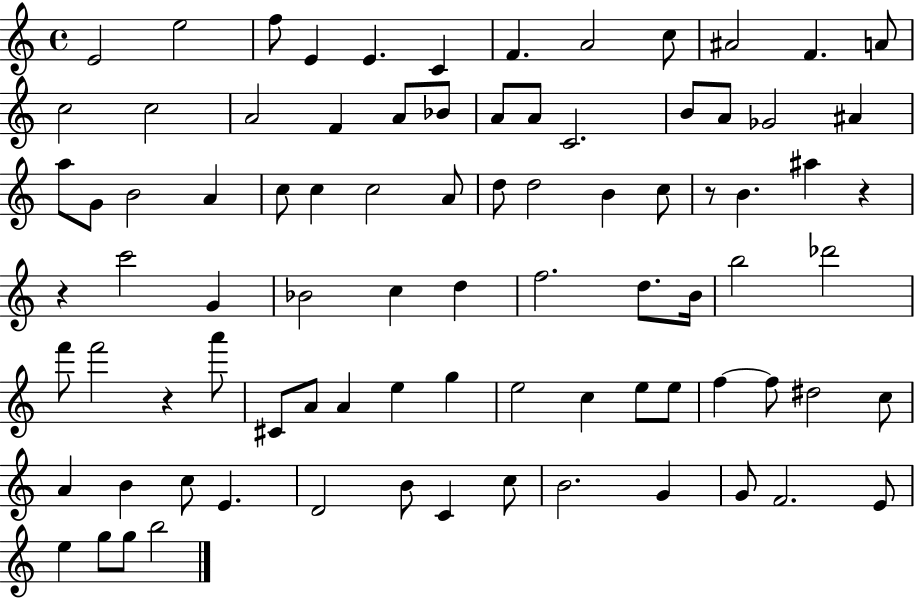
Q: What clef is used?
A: treble